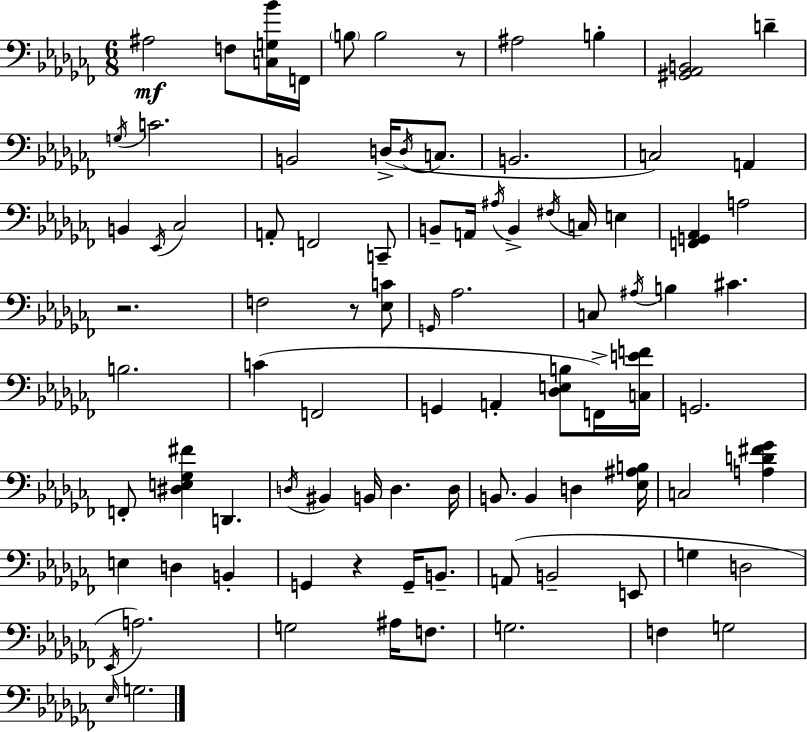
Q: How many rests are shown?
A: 4